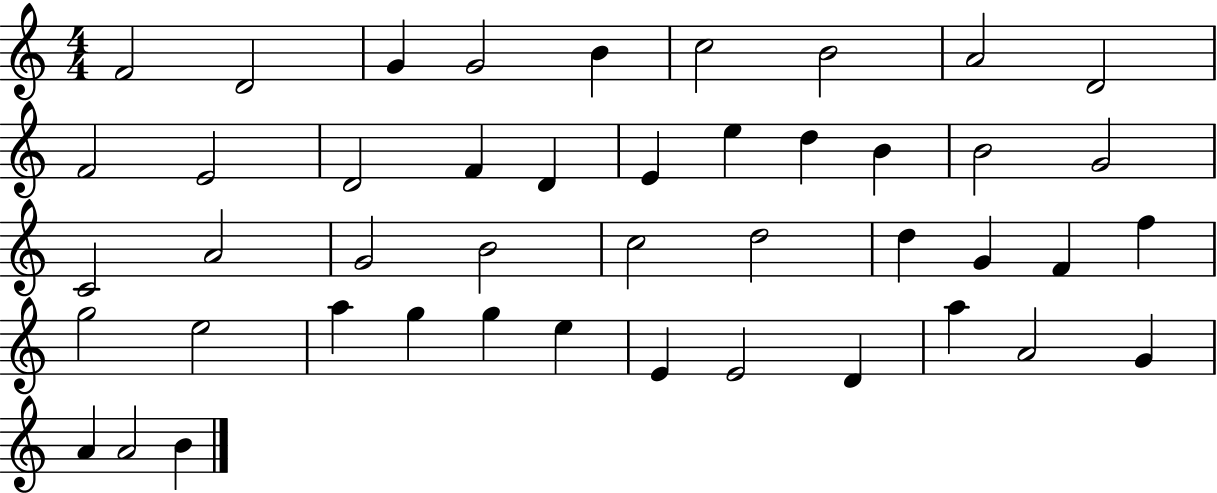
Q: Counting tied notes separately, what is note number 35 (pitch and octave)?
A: G5